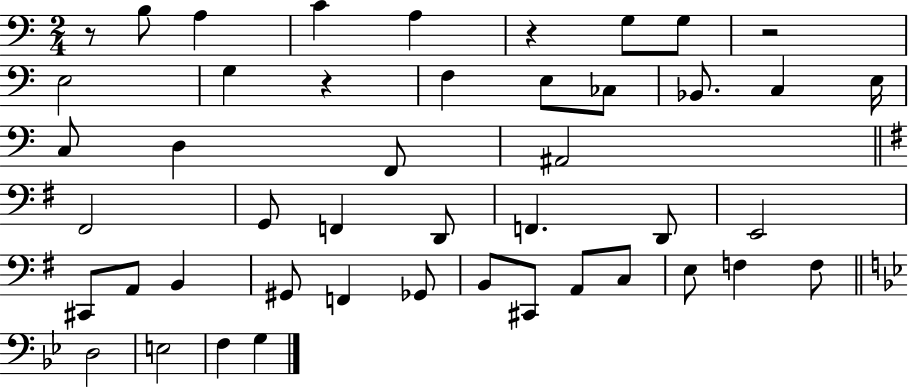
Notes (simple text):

R/e B3/e A3/q C4/q A3/q R/q G3/e G3/e R/h E3/h G3/q R/q F3/q E3/e Cb3/e Bb2/e. C3/q E3/s C3/e D3/q F2/e A#2/h F#2/h G2/e F2/q D2/e F2/q. D2/e E2/h C#2/e A2/e B2/q G#2/e F2/q Gb2/e B2/e C#2/e A2/e C3/e E3/e F3/q F3/e D3/h E3/h F3/q G3/q